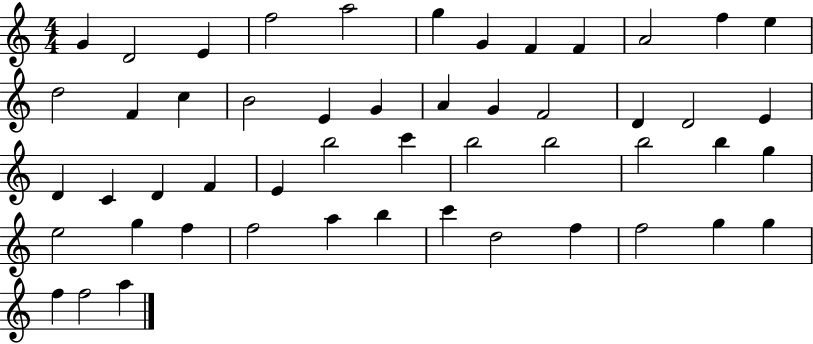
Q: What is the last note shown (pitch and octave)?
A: A5